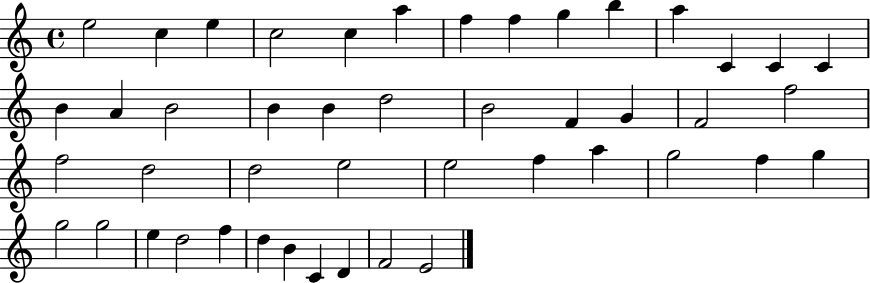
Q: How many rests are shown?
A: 0